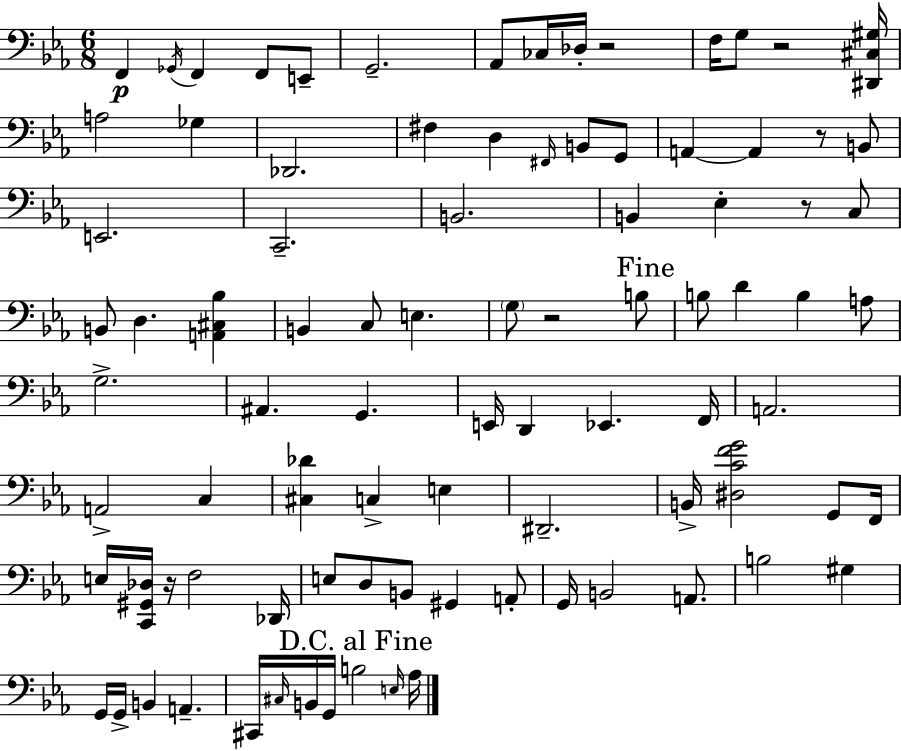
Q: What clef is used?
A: bass